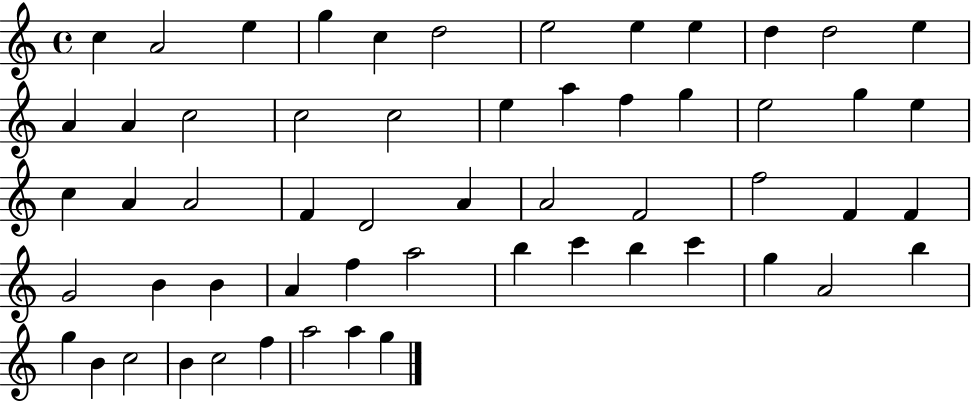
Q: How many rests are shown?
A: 0